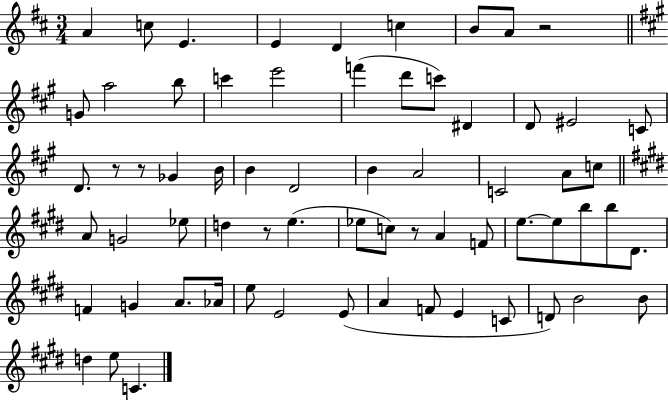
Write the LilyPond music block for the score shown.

{
  \clef treble
  \numericTimeSignature
  \time 3/4
  \key d \major
  a'4 c''8 e'4. | e'4 d'4 c''4 | b'8 a'8 r2 | \bar "||" \break \key a \major g'8 a''2 b''8 | c'''4 e'''2 | f'''4( d'''8 c'''8) dis'4 | d'8 eis'2 c'8 | \break d'8. r8 r8 ges'4 b'16 | b'4 d'2 | b'4 a'2 | c'2 a'8 c''8 | \break \bar "||" \break \key e \major a'8 g'2 ees''8 | d''4 r8 e''4.( | ees''8 c''8) r8 a'4 f'8 | e''8.~ e''8 b''8 b''8 dis'8. | \break f'4 g'4 a'8. aes'16 | e''8 e'2 e'8( | a'4 f'8 e'4 c'8 | d'8) b'2 b'8 | \break d''4 e''8 c'4. | \bar "|."
}